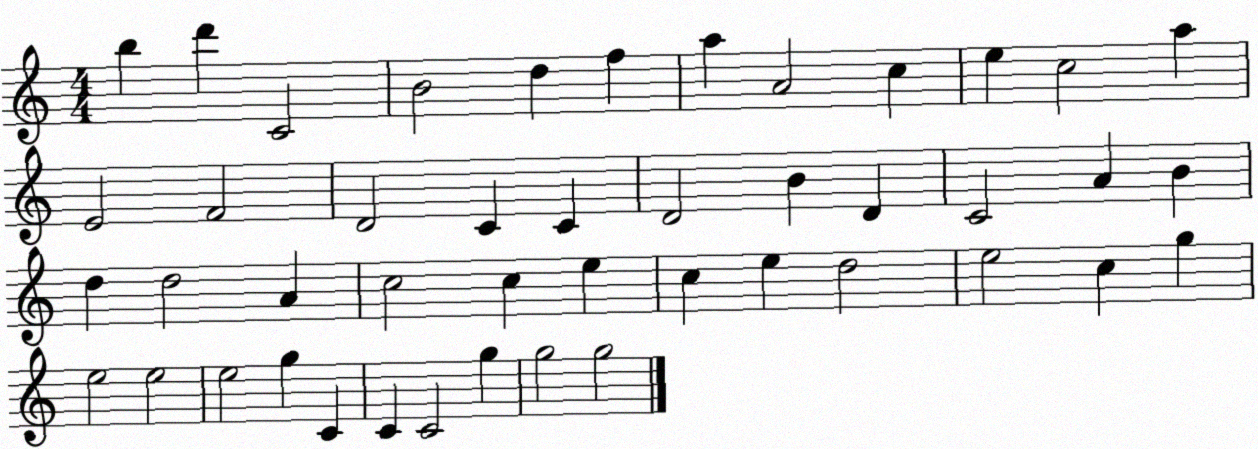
X:1
T:
M:4/4
L:1/8
K:C
b2 d'2 C4 | B4 d2 f2 | a2 A4 c2 | e2 c4 a2 |
E4 F4 | D4 C2 C2 | D4 B2 D2 | C4 A2 B2 |
d2 d4 A2 | c4 c2 e2 | c2 e2 d4 | e4 c2 g2 |
e4 e4 | e4 g2 C2 | C2 C4 g2 | g4 g4 |]